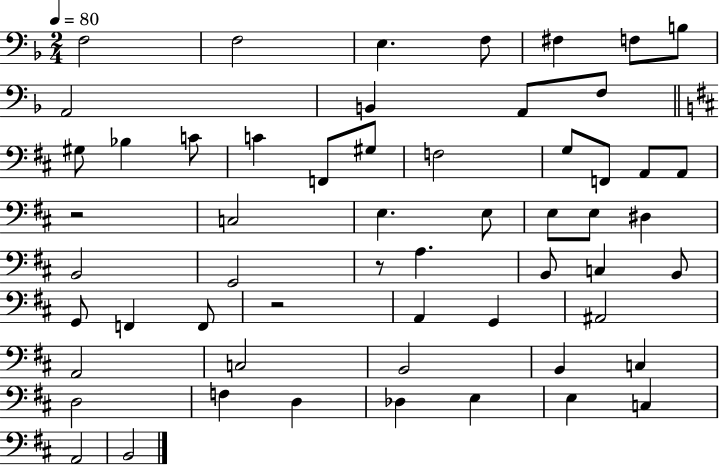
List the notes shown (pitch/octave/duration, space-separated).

F3/h F3/h E3/q. F3/e F#3/q F3/e B3/e A2/h B2/q A2/e F3/e G#3/e Bb3/q C4/e C4/q F2/e G#3/e F3/h G3/e F2/e A2/e A2/e R/h C3/h E3/q. E3/e E3/e E3/e D#3/q B2/h G2/h R/e A3/q. B2/e C3/q B2/e G2/e F2/q F2/e R/h A2/q G2/q A#2/h A2/h C3/h B2/h B2/q C3/q D3/h F3/q D3/q Db3/q E3/q E3/q C3/q A2/h B2/h